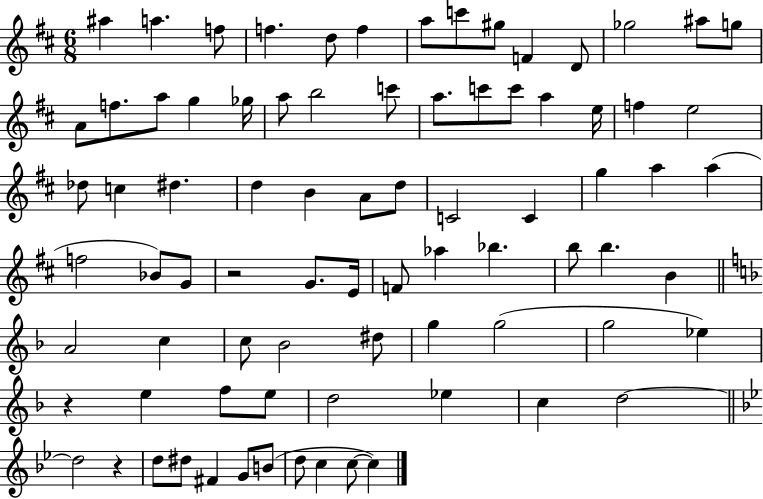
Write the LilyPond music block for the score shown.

{
  \clef treble
  \numericTimeSignature
  \time 6/8
  \key d \major
  ais''4 a''4. f''8 | f''4. d''8 f''4 | a''8 c'''8 gis''8 f'4 d'8 | ges''2 ais''8 g''8 | \break a'8 f''8. a''8 g''4 ges''16 | a''8 b''2 c'''8 | a''8. c'''8 c'''8 a''4 e''16 | f''4 e''2 | \break des''8 c''4 dis''4. | d''4 b'4 a'8 d''8 | c'2 c'4 | g''4 a''4 a''4( | \break f''2 bes'8) g'8 | r2 g'8. e'16 | f'8 aes''4 bes''4. | b''8 b''4. b'4 | \break \bar "||" \break \key d \minor a'2 c''4 | c''8 bes'2 dis''8 | g''4 g''2( | g''2 ees''4) | \break r4 e''4 f''8 e''8 | d''2 ees''4 | c''4 d''2~ | \bar "||" \break \key bes \major d''2 r4 | d''8 dis''8 fis'4 g'8 b'8( | d''8 c''4 c''8~ c''4) | \bar "|."
}